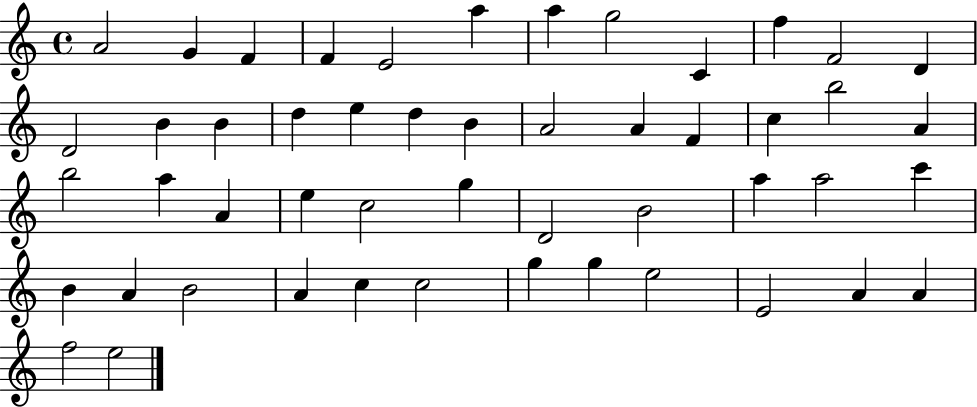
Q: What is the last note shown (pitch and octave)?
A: E5